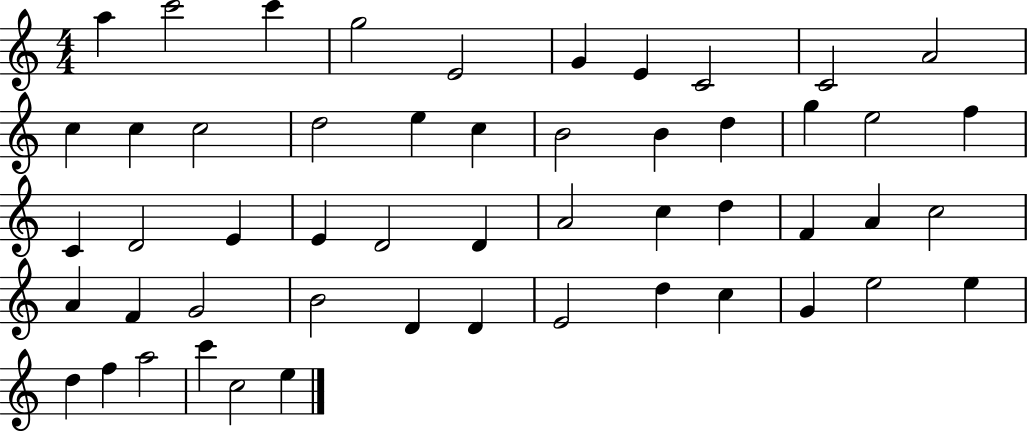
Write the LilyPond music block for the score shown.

{
  \clef treble
  \numericTimeSignature
  \time 4/4
  \key c \major
  a''4 c'''2 c'''4 | g''2 e'2 | g'4 e'4 c'2 | c'2 a'2 | \break c''4 c''4 c''2 | d''2 e''4 c''4 | b'2 b'4 d''4 | g''4 e''2 f''4 | \break c'4 d'2 e'4 | e'4 d'2 d'4 | a'2 c''4 d''4 | f'4 a'4 c''2 | \break a'4 f'4 g'2 | b'2 d'4 d'4 | e'2 d''4 c''4 | g'4 e''2 e''4 | \break d''4 f''4 a''2 | c'''4 c''2 e''4 | \bar "|."
}